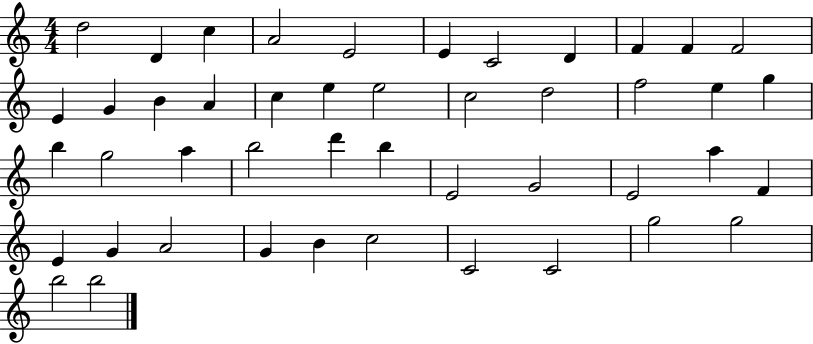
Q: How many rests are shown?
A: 0